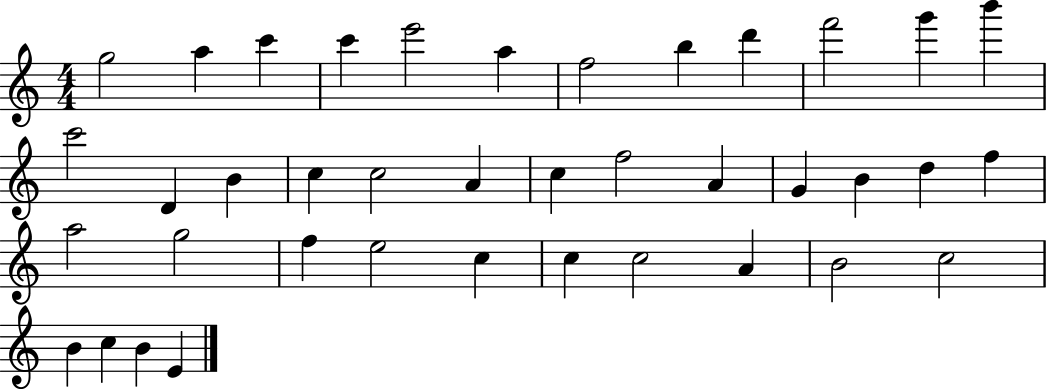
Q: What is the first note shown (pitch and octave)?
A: G5